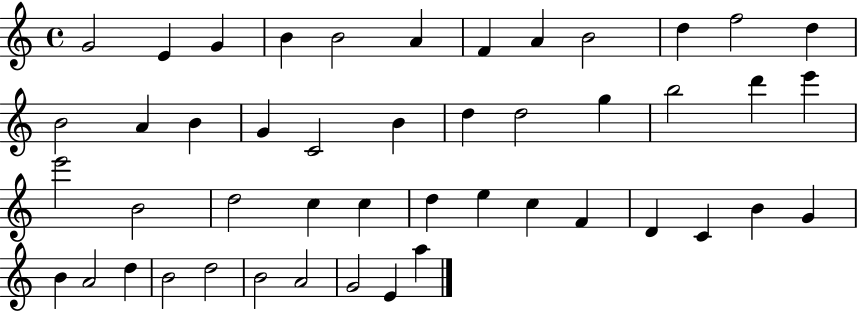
G4/h E4/q G4/q B4/q B4/h A4/q F4/q A4/q B4/h D5/q F5/h D5/q B4/h A4/q B4/q G4/q C4/h B4/q D5/q D5/h G5/q B5/h D6/q E6/q E6/h B4/h D5/h C5/q C5/q D5/q E5/q C5/q F4/q D4/q C4/q B4/q G4/q B4/q A4/h D5/q B4/h D5/h B4/h A4/h G4/h E4/q A5/q